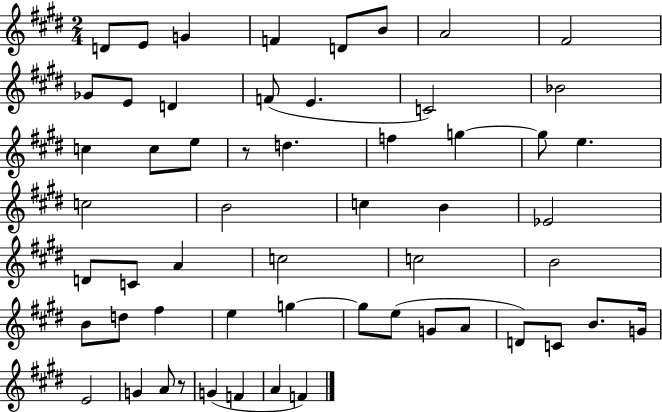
{
  \clef treble
  \numericTimeSignature
  \time 2/4
  \key e \major
  d'8 e'8 g'4 | f'4 d'8 b'8 | a'2 | fis'2 | \break ges'8 e'8 d'4 | f'8( e'4. | c'2) | bes'2 | \break c''4 c''8 e''8 | r8 d''4. | f''4 g''4~ | g''8 e''4. | \break c''2 | b'2 | c''4 b'4 | ees'2 | \break d'8 c'8 a'4 | c''2 | c''2 | b'2 | \break b'8 d''8 fis''4 | e''4 g''4~ | g''8 e''8( g'8 a'8 | d'8) c'8 b'8. g'16 | \break e'2 | g'4 a'8 r8 | g'4( f'4 | a'4 f'4) | \break \bar "|."
}